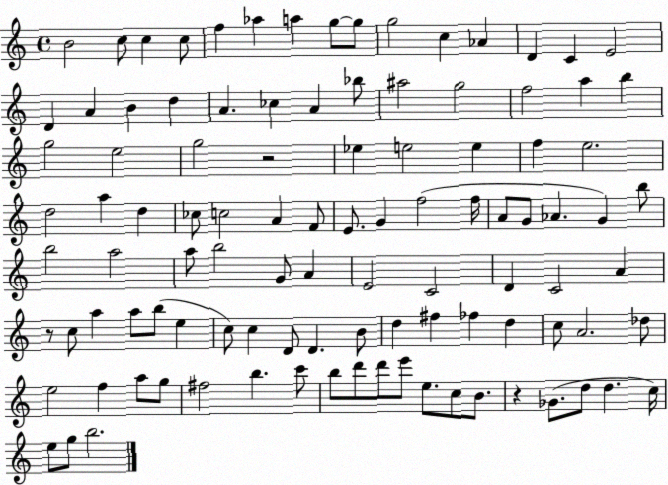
X:1
T:
M:C
L:1/8
K:C
B4 c c2 c | f2 _a2 =a2 g- g | g4 c2 _A2 | D2 C2 E4 |
D2 A2 B2 d2 | A3 _c2 A2 _b | ^a4 g4 | f4 a2 b2 |
g4 e4 | g4 z4 | _e2 =e4 =e2 | f2 e6 |
d4 a2 d2 | _c =c4 A2 F | E3/2 G2 (f4 f/2 | A G _A3 G2) b |
b4 a4 | a b4 G A2 | E4 C4 | D2 C4 A2 |
z c a2 a (b e2 | c) c2 D D3 B | d2 ^f2 _f2 d2 | c A6 _d |
e4 f2 a g | ^f4 b3 c' | b d' d' e' e3/2 c B3/2 | z2 (_G3/2 d d3 c/2) |
e g b6 |]